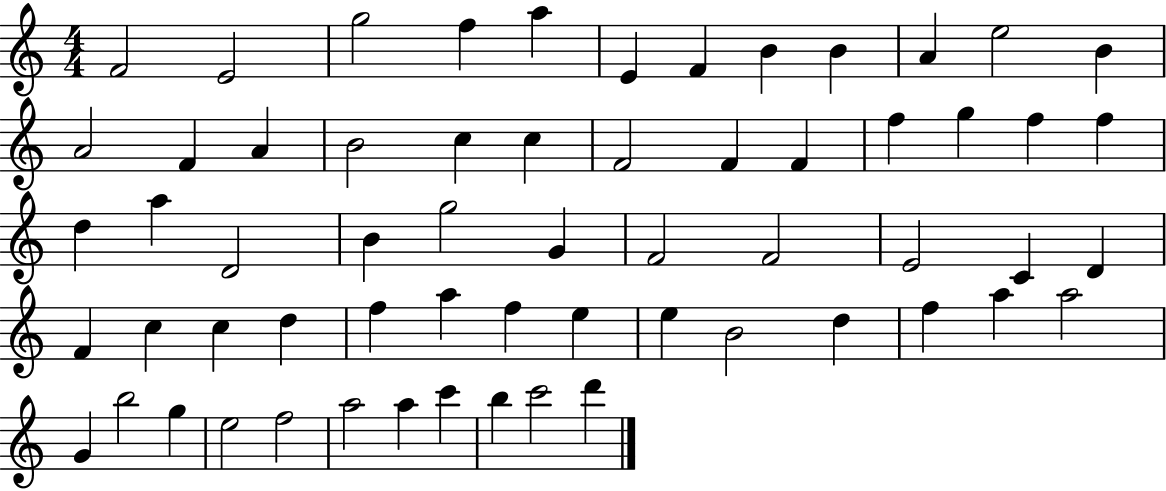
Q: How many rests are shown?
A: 0